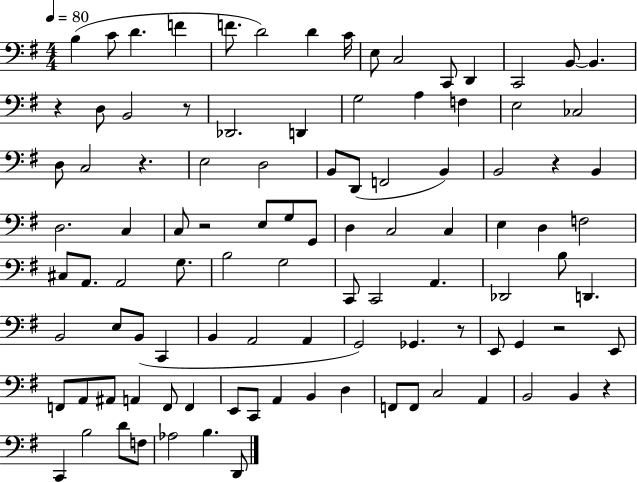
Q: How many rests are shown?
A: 8